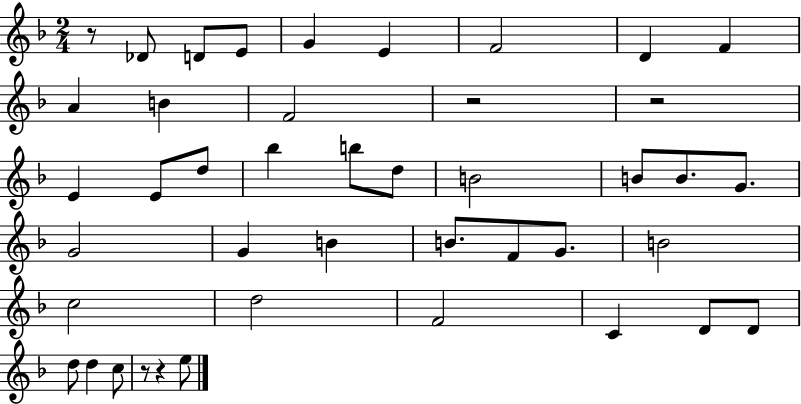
R/e Db4/e D4/e E4/e G4/q E4/q F4/h D4/q F4/q A4/q B4/q F4/h R/h R/h E4/q E4/e D5/e Bb5/q B5/e D5/e B4/h B4/e B4/e. G4/e. G4/h G4/q B4/q B4/e. F4/e G4/e. B4/h C5/h D5/h F4/h C4/q D4/e D4/e D5/e D5/q C5/e R/e R/q E5/e